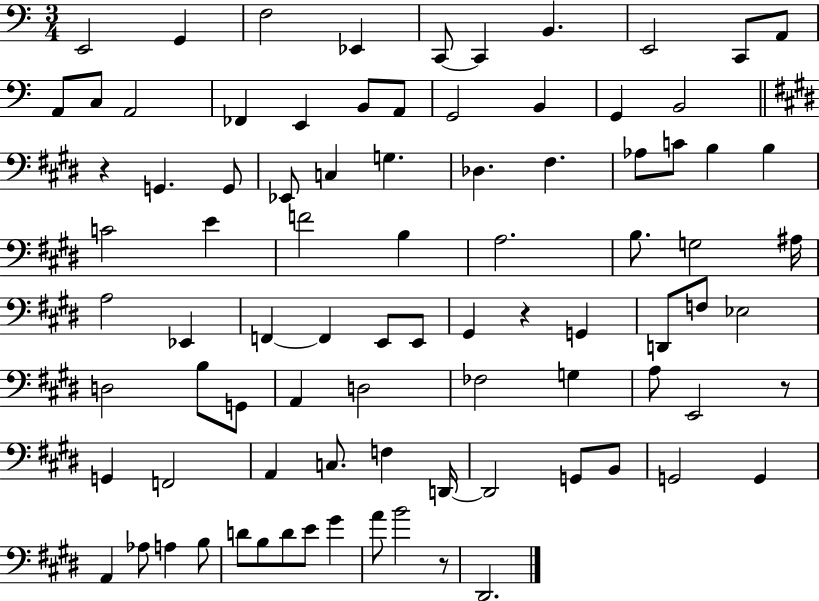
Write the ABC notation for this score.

X:1
T:
M:3/4
L:1/8
K:C clef=bass
E,,4 G,,2 | F,4 _E,,2 | C,,- C,,2 B,,3 | E,,4 C,, A,, |
A,, C, A,,4 | _F,,2 E,,2 B,, A,, | G,,4 B,,2 | G,,2 B,,4 ||
K:E clef=bass
z2 =G,,3 =G,, | _E,, =C,2 =G,3 | _D,3 F,3 | _A, =C B,2 B,2 |
=C4 E2 | =F4 B,2 | A,6 | B,3/2 =G,4 ^A,/2 |
A,4 _E,,2 | =F,,2- =F,,2 E,, E,, | G,,2 z2 =G,,2 | =D,, =F, _E,4 |
=D,4 B, =G,, | A,,2 =D,4 | _F,4 =G,2 | A, E,,4 z |
=G,,2 =F,,4 | A,,2 =C,3/2 =F,2 =D,,/2- | =D,,4 =G,, B,, | =G,,4 =G,,2 |
A,,2 _A, =A,2 B, | =D B, =D E G2 | A B4 z | D,,6 |]